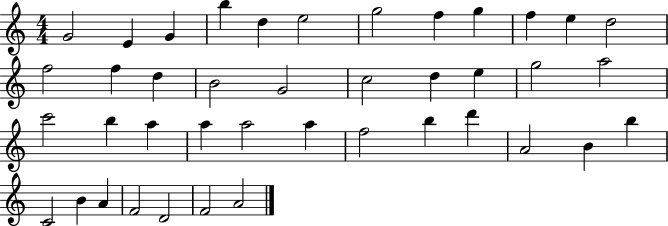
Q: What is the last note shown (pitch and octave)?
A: A4